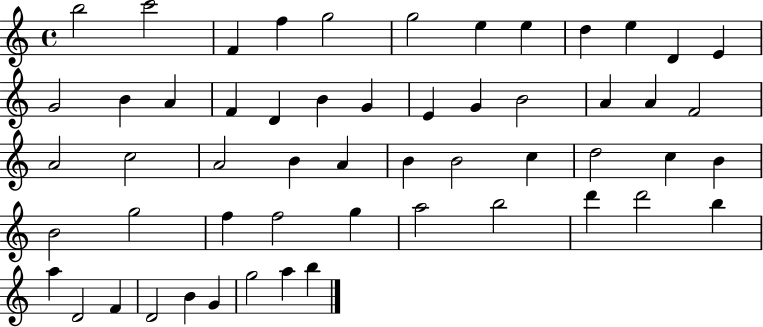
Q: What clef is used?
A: treble